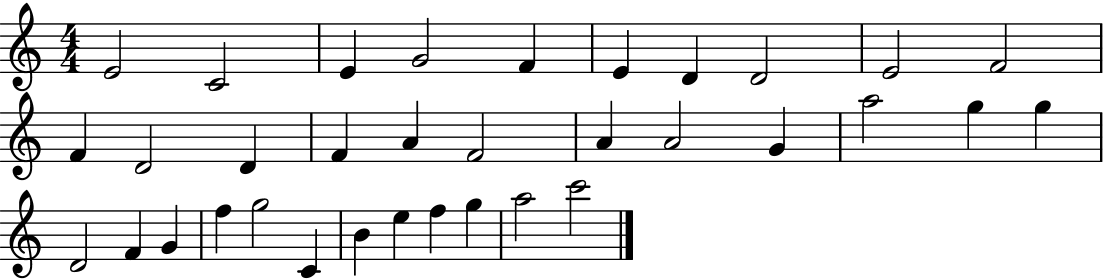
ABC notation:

X:1
T:
M:4/4
L:1/8
K:C
E4 C4 | E2 G4 F2 | E2 D2 D4 | E4 F4 |
F2 D4 D2 | F2 A2 F4 | A2 A4 G2 | a4 g2 g2 |
D4 F2 G2 | f2 g4 C2 | B2 e2 f2 g2 | a4 c'4 |]